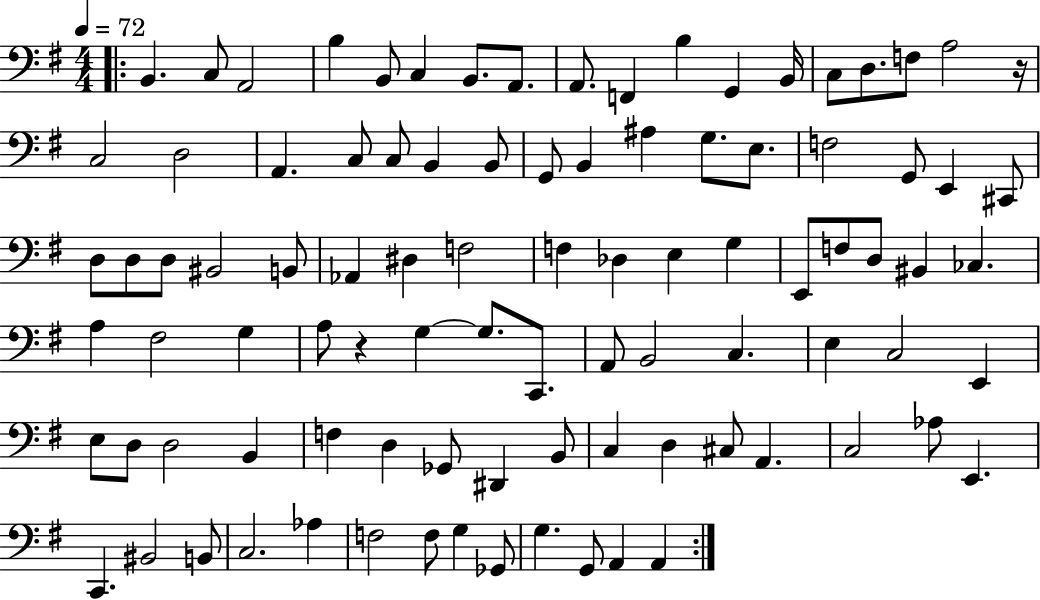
B2/q. C3/e A2/h B3/q B2/e C3/q B2/e. A2/e. A2/e. F2/q B3/q G2/q B2/s C3/e D3/e. F3/e A3/h R/s C3/h D3/h A2/q. C3/e C3/e B2/q B2/e G2/e B2/q A#3/q G3/e. E3/e. F3/h G2/e E2/q C#2/e D3/e D3/e D3/e B#2/h B2/e Ab2/q D#3/q F3/h F3/q Db3/q E3/q G3/q E2/e F3/e D3/e B#2/q Cb3/q. A3/q F#3/h G3/q A3/e R/q G3/q G3/e. C2/e. A2/e B2/h C3/q. E3/q C3/h E2/q E3/e D3/e D3/h B2/q F3/q D3/q Gb2/e D#2/q B2/e C3/q D3/q C#3/e A2/q. C3/h Ab3/e E2/q. C2/q. B#2/h B2/e C3/h. Ab3/q F3/h F3/e G3/q Gb2/e G3/q. G2/e A2/q A2/q